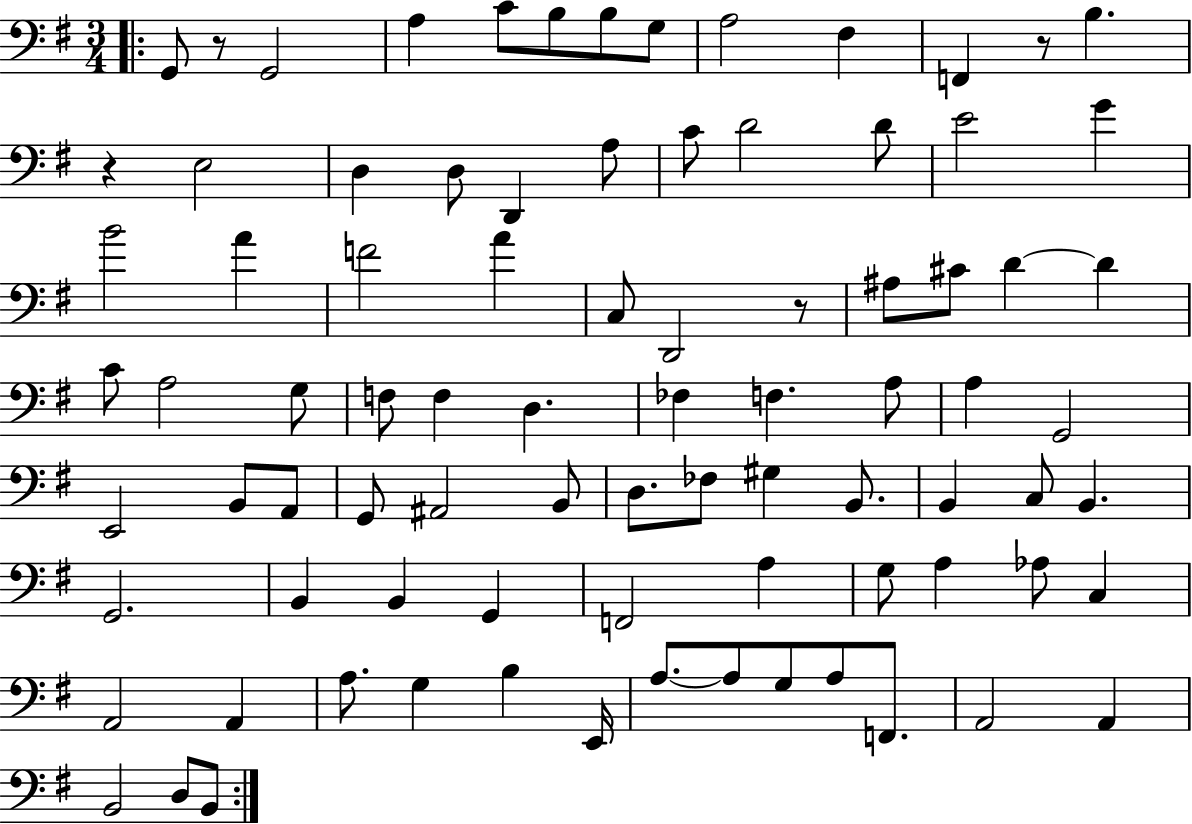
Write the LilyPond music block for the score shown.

{
  \clef bass
  \numericTimeSignature
  \time 3/4
  \key g \major
  \repeat volta 2 { \bar ".|:" g,8 r8 g,2 | a4 c'8 b8 b8 g8 | a2 fis4 | f,4 r8 b4. | \break r4 e2 | d4 d8 d,4 a8 | c'8 d'2 d'8 | e'2 g'4 | \break b'2 a'4 | f'2 a'4 | c8 d,2 r8 | ais8 cis'8 d'4~ d'4 | \break c'8 a2 g8 | f8 f4 d4. | fes4 f4. a8 | a4 g,2 | \break e,2 b,8 a,8 | g,8 ais,2 b,8 | d8. fes8 gis4 b,8. | b,4 c8 b,4. | \break g,2. | b,4 b,4 g,4 | f,2 a4 | g8 a4 aes8 c4 | \break a,2 a,4 | a8. g4 b4 e,16 | a8.~ a8 g8 a8 f,8. | a,2 a,4 | \break b,2 d8 b,8 | }
}